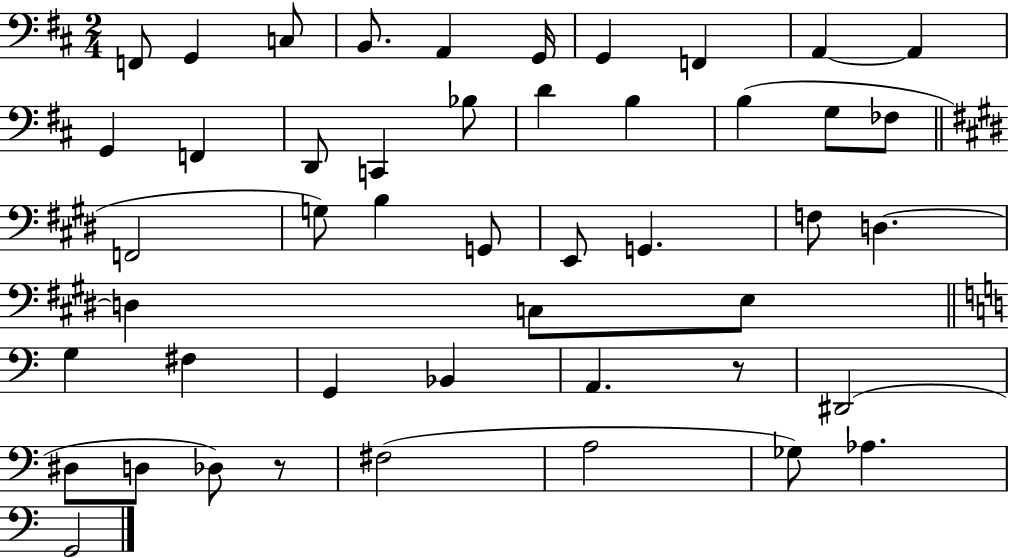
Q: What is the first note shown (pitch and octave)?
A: F2